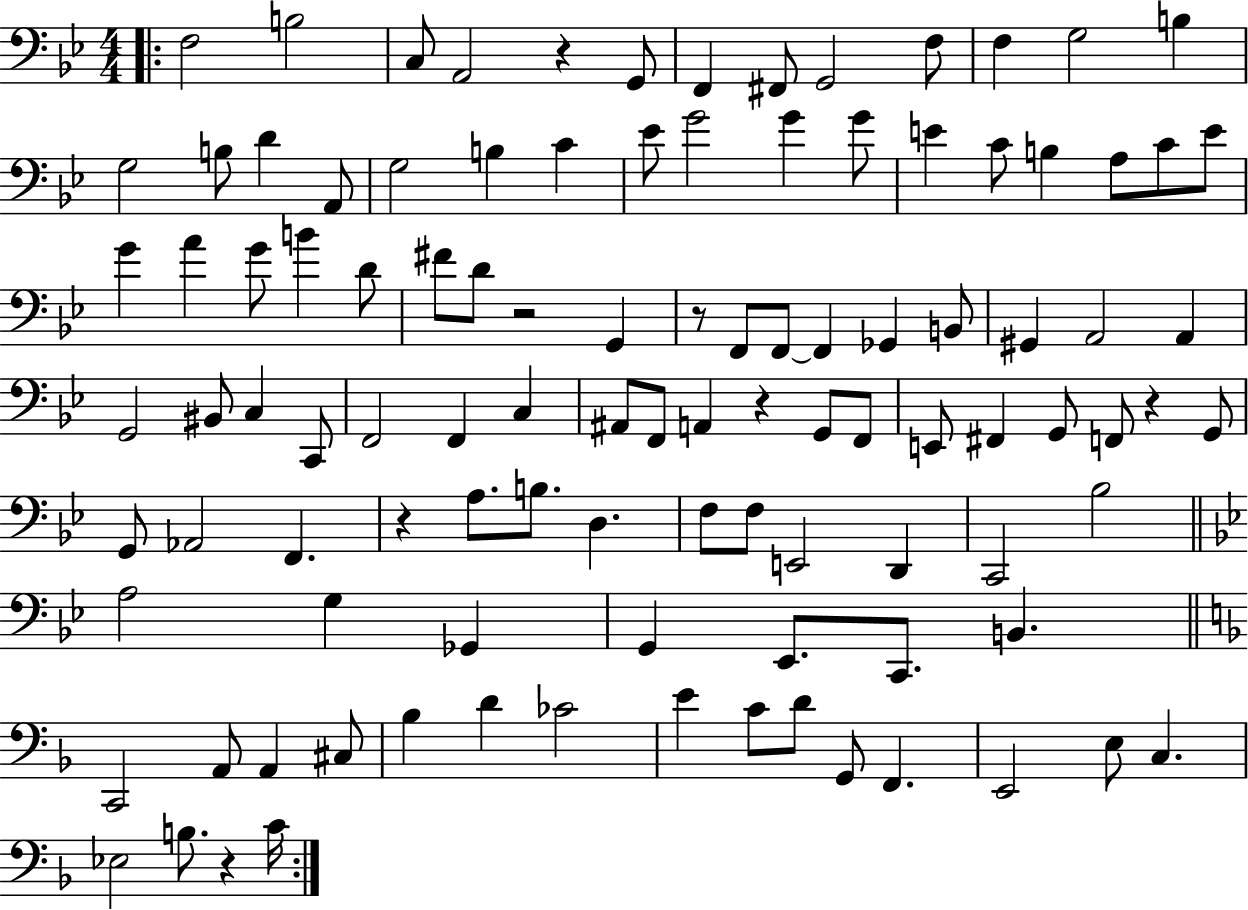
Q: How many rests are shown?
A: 7